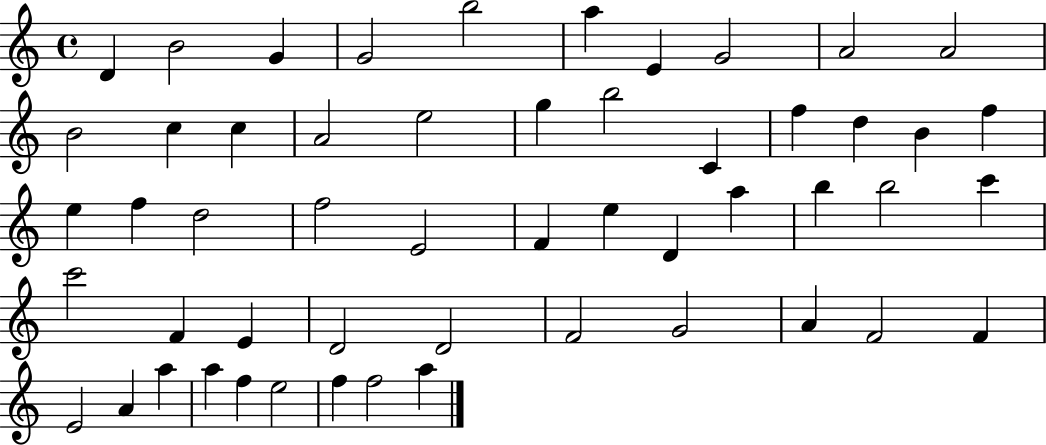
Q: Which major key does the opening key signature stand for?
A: C major